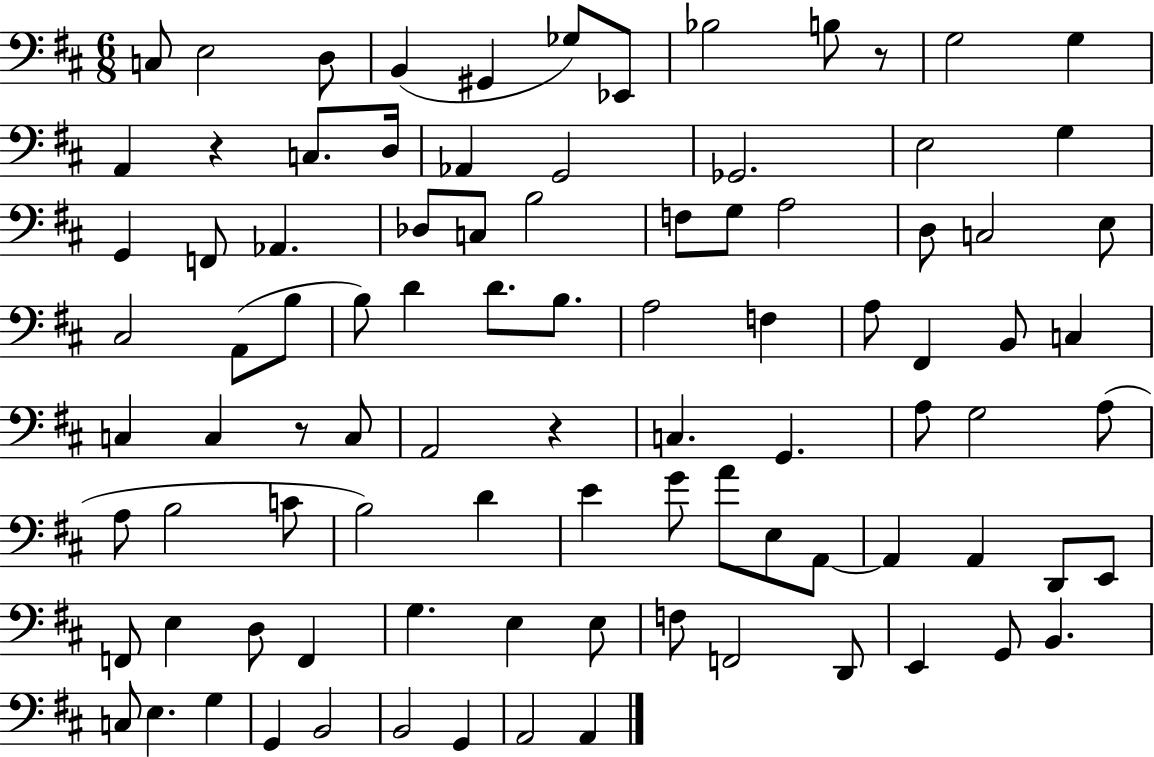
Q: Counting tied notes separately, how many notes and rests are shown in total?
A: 93